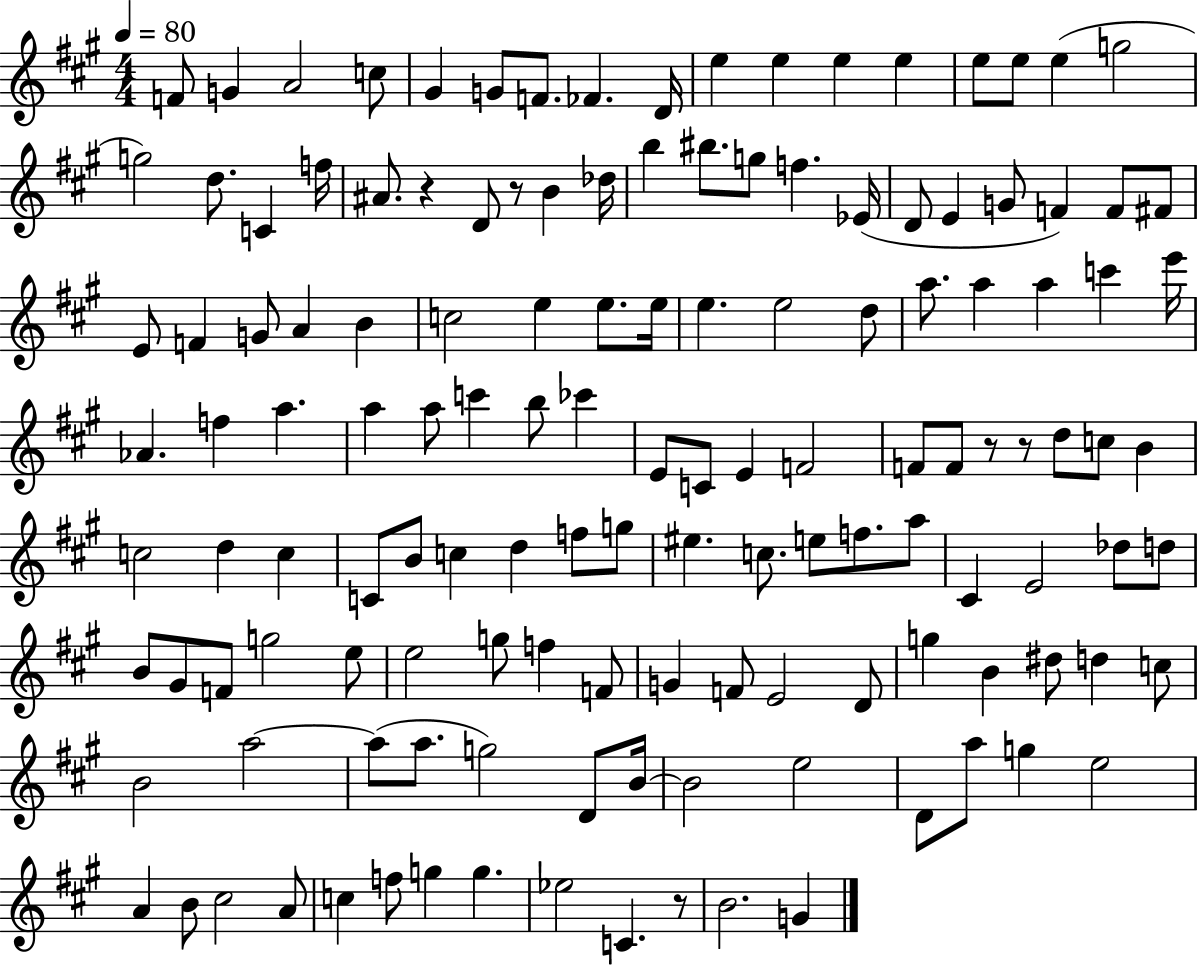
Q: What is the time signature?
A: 4/4